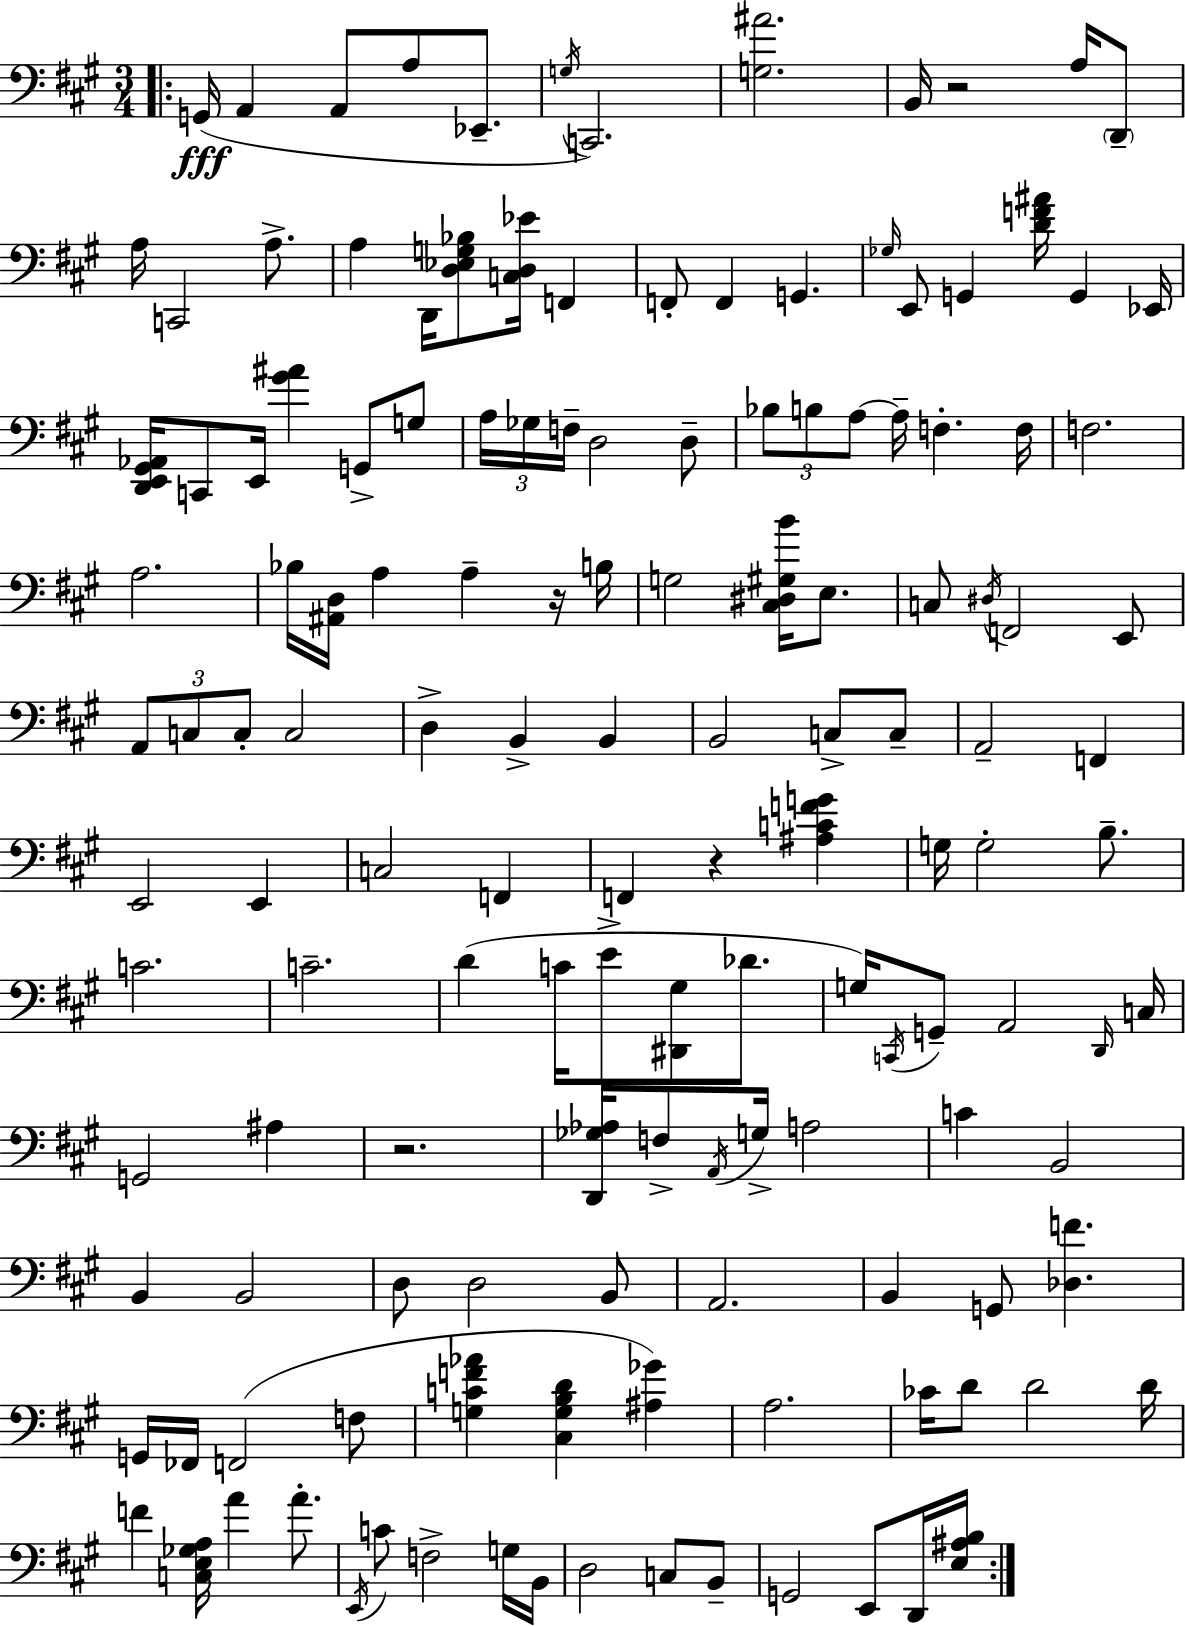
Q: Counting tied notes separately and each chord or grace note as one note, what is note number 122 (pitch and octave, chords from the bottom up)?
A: D4